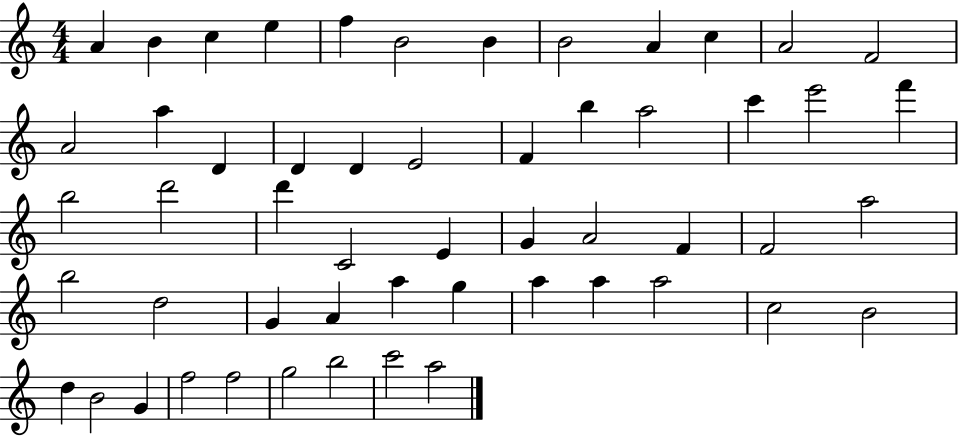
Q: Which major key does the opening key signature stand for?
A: C major